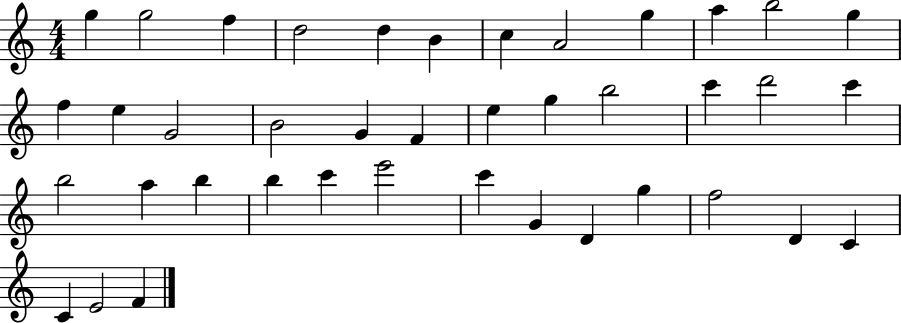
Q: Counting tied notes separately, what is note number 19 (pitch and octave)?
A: E5